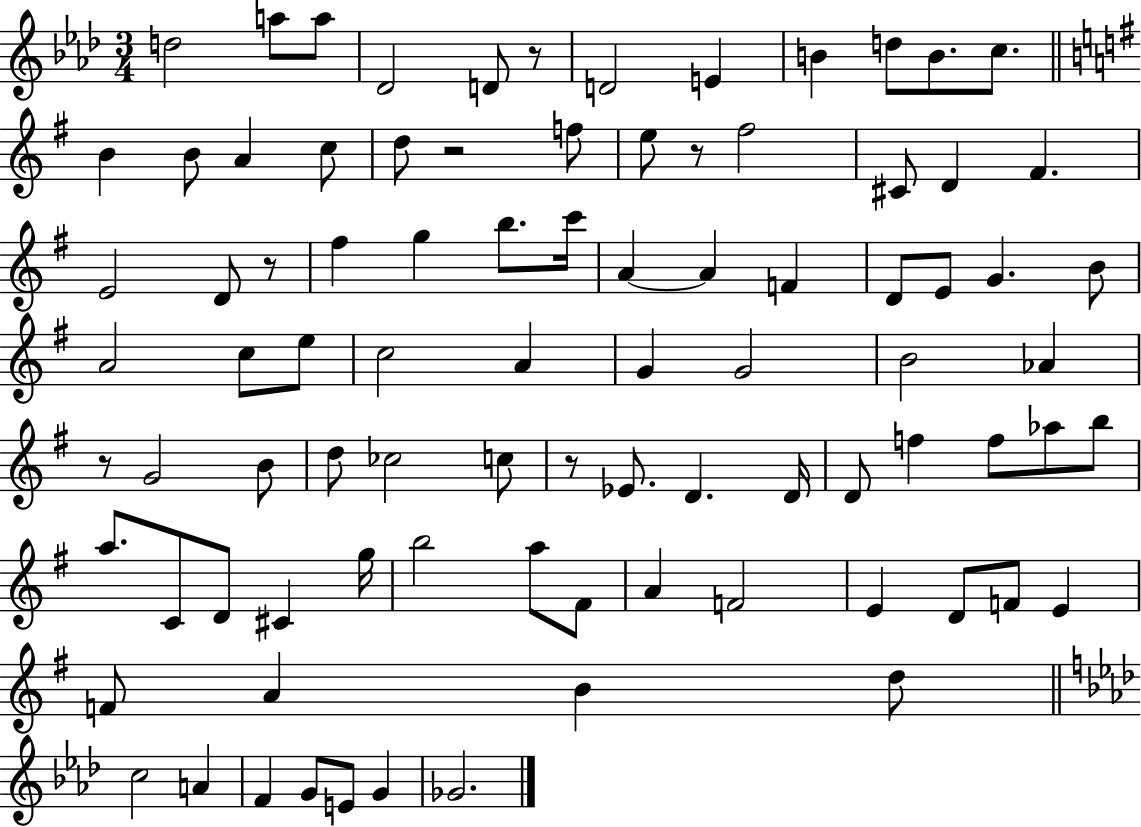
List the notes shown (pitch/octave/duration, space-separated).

D5/h A5/e A5/e Db4/h D4/e R/e D4/h E4/q B4/q D5/e B4/e. C5/e. B4/q B4/e A4/q C5/e D5/e R/h F5/e E5/e R/e F#5/h C#4/e D4/q F#4/q. E4/h D4/e R/e F#5/q G5/q B5/e. C6/s A4/q A4/q F4/q D4/e E4/e G4/q. B4/e A4/h C5/e E5/e C5/h A4/q G4/q G4/h B4/h Ab4/q R/e G4/h B4/e D5/e Cb5/h C5/e R/e Eb4/e. D4/q. D4/s D4/e F5/q F5/e Ab5/e B5/e A5/e. C4/e D4/e C#4/q G5/s B5/h A5/e F#4/e A4/q F4/h E4/q D4/e F4/e E4/q F4/e A4/q B4/q D5/e C5/h A4/q F4/q G4/e E4/e G4/q Gb4/h.